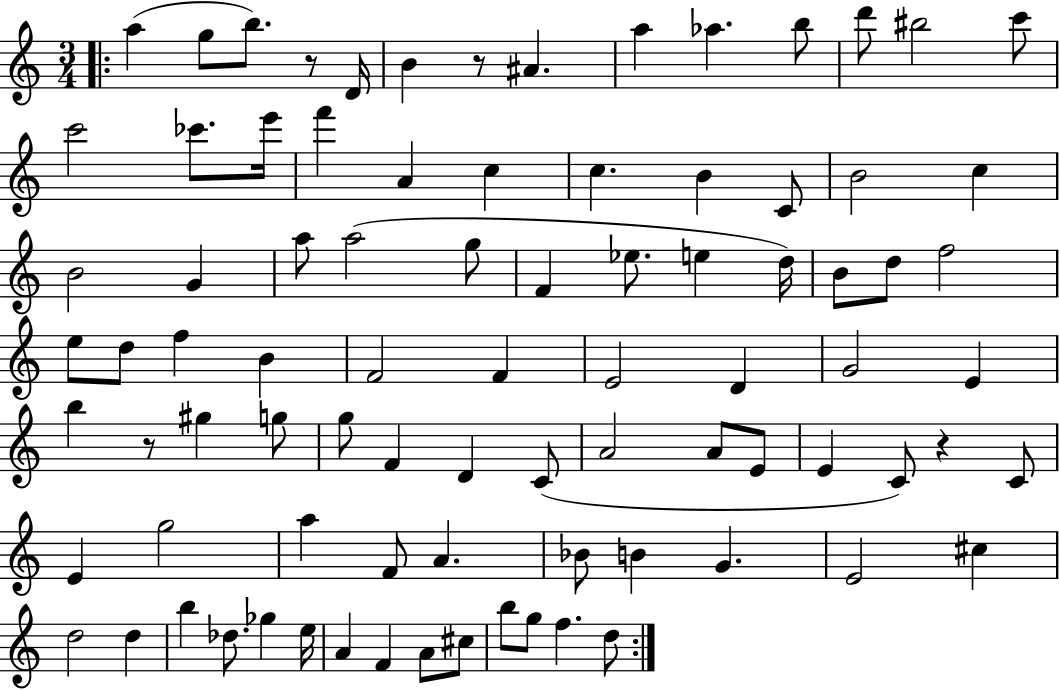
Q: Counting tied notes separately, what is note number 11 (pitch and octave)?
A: B#5